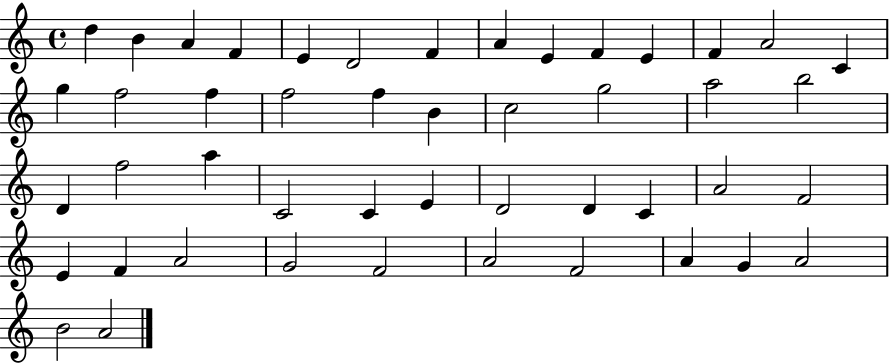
D5/q B4/q A4/q F4/q E4/q D4/h F4/q A4/q E4/q F4/q E4/q F4/q A4/h C4/q G5/q F5/h F5/q F5/h F5/q B4/q C5/h G5/h A5/h B5/h D4/q F5/h A5/q C4/h C4/q E4/q D4/h D4/q C4/q A4/h F4/h E4/q F4/q A4/h G4/h F4/h A4/h F4/h A4/q G4/q A4/h B4/h A4/h